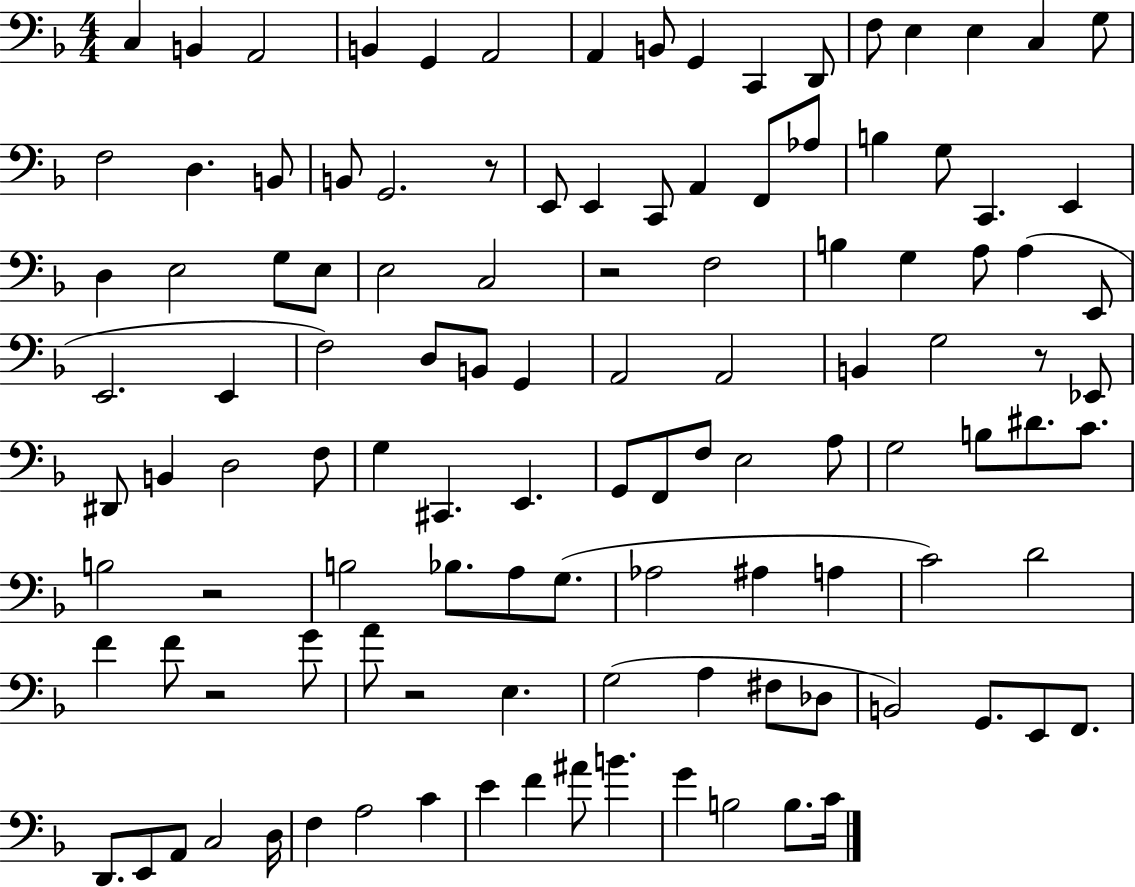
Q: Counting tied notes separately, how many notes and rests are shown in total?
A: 115